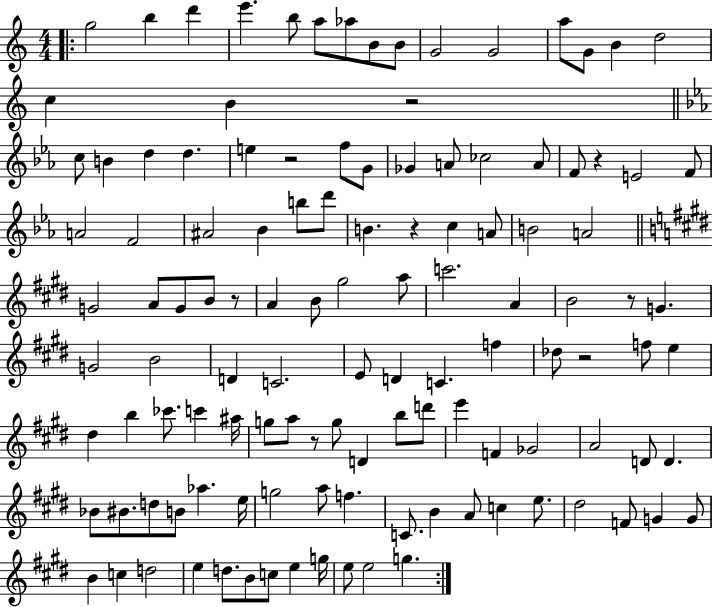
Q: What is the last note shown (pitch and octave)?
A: G5